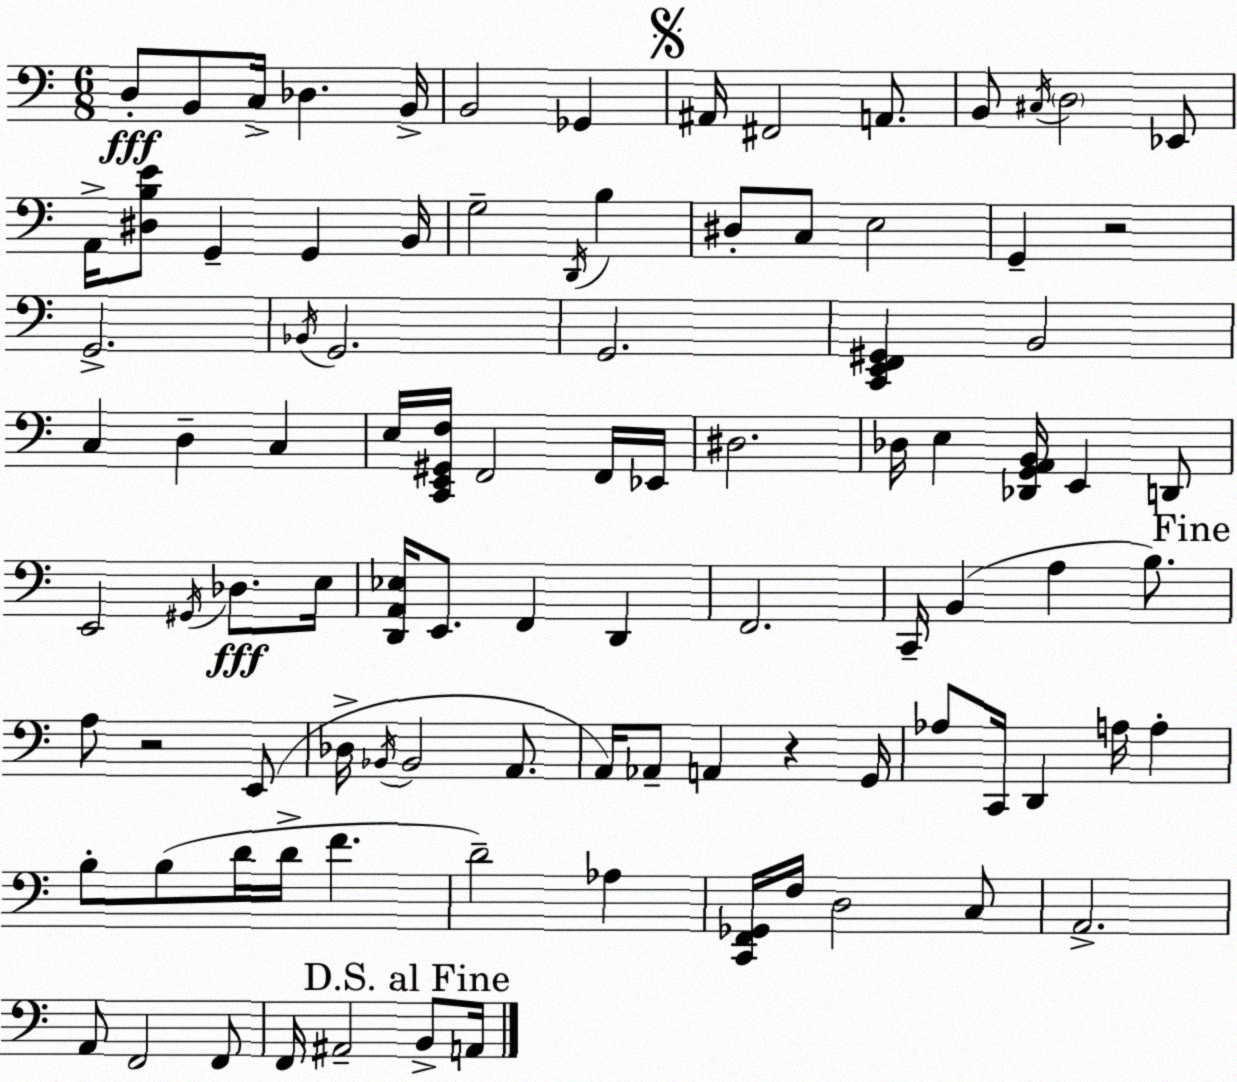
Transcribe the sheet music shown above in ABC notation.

X:1
T:
M:6/8
L:1/8
K:Am clef=bass
!fff!.D, B,, !accent!C,/2 _D,3 !accent!B,,/2 | B,,4 _G,,2 !segno!| ^A,,/2 ^F,,4 =A,,3/2 | B,, {/^C,/2} D,4 _E,, |
!accent!A,,/2 [^D,B,E] !tenuto!G,,2 G,,2 B,,/2 | !tenuto!G,4 {/D,,/2} B,2 | .^D, C, E,4 | !tenuto!G,,2 z4 |
!accent!G,,6 | {/_B,,/2} G,,6 | G,,6 | [C,,E,,F,,^G,,]2 B,,4 |
C,2 !tenuto!D,2 C,2 | E,/2 [C,,E,,^G,,F,]/2 F,,4 F,,/2 _E,,/2 | ^D,6 | _D,/2 E,2 [_D,,G,,A,,B,,]/2 E,,2 =D,, |
E,,4 {/^G,,/2} !fff!_D,3/2 E,/2 | [D,,A,,_E,]/2 =E,,3/2 F,,2 D,,2 | F,,6 | !tenuto!C,,/2 (B,,2 A,2 B,3/2) "^Fine"|
A, z4 (E,, | !accent!_D,/2 {/_B,,/2} _B,,4 A,,3/2 | A,,/2) !tenuto!_A,, =A,,2 z2 G,,/2 | _A, C,,/2 D,,2 =A,/2 .=A,2 |
.B, (B, D/2 !accent!D/2 F3 | !tenuto!D4) _A,2 | [C,,F,,_G,,]/2 F,/2 D,4 C, | !accent!A,,6 |
A,, F,,4 F,, | F,,/2 !tenuto!^A,,4 !accent!B,, =A,,/2 "^D.S. al Fine"|]